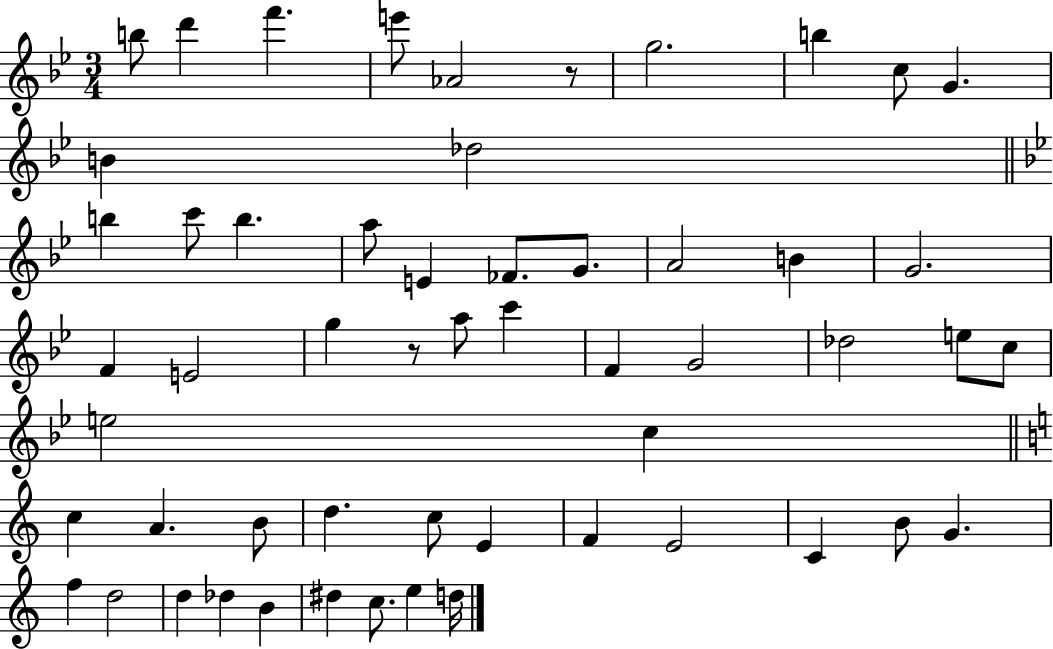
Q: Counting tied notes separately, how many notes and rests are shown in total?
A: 55